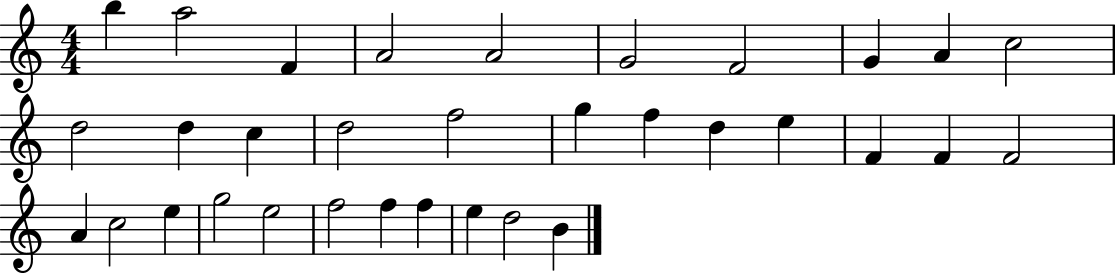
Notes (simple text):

B5/q A5/h F4/q A4/h A4/h G4/h F4/h G4/q A4/q C5/h D5/h D5/q C5/q D5/h F5/h G5/q F5/q D5/q E5/q F4/q F4/q F4/h A4/q C5/h E5/q G5/h E5/h F5/h F5/q F5/q E5/q D5/h B4/q